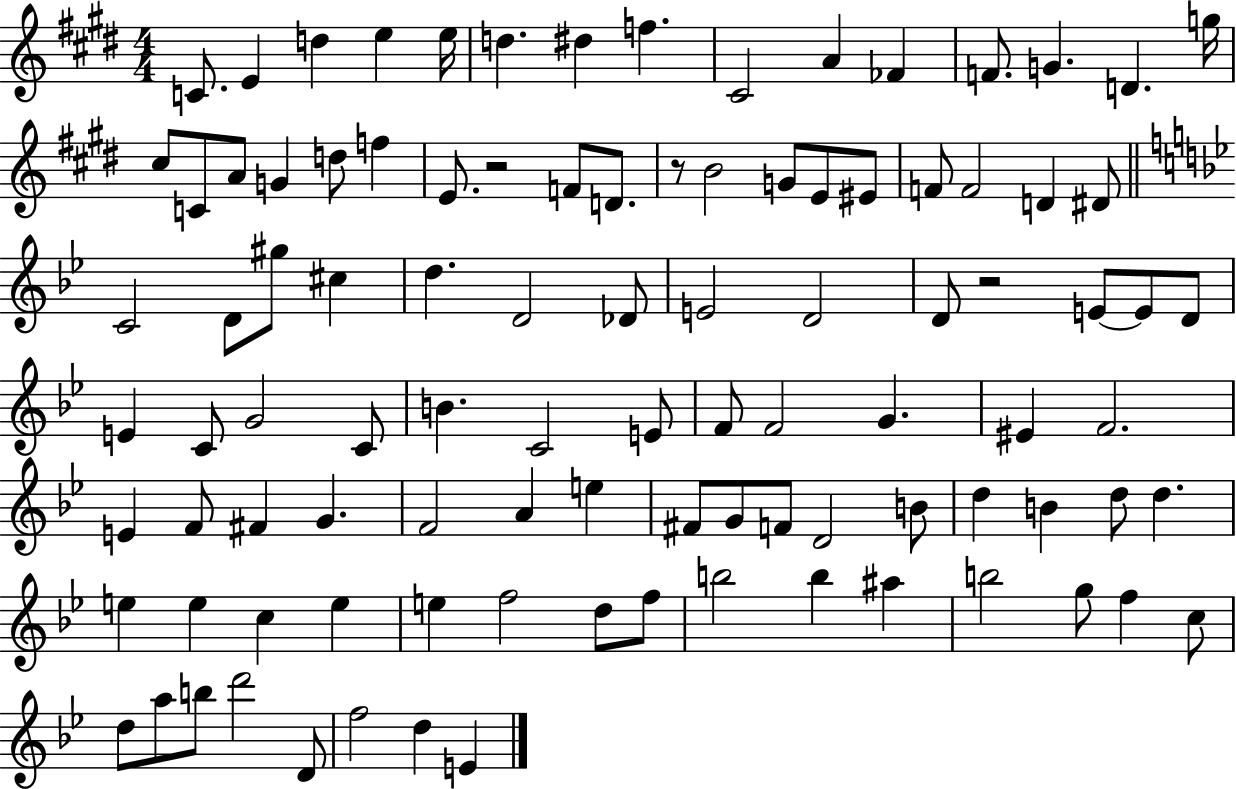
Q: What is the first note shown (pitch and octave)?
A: C4